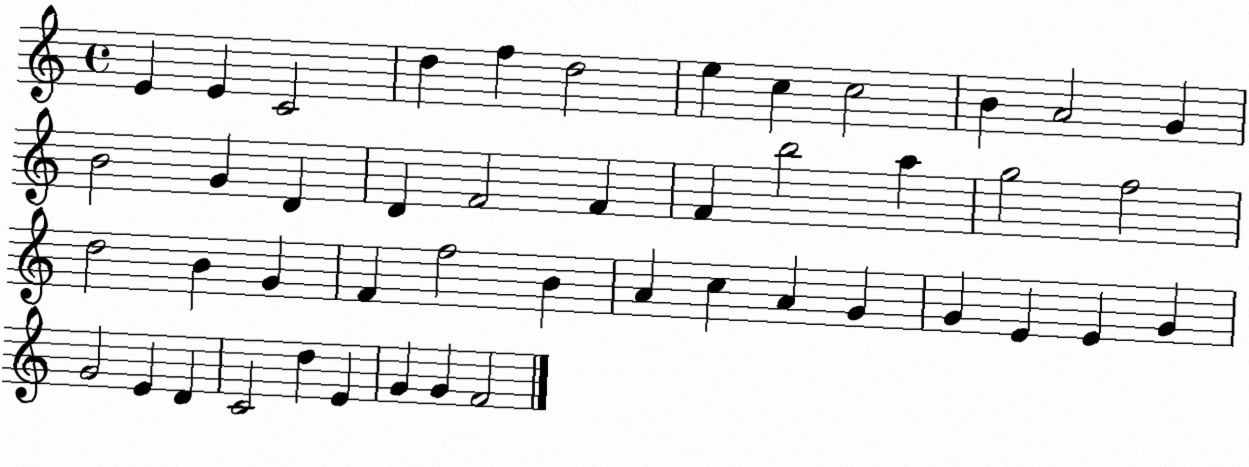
X:1
T:
M:C
L:1/8
K:C
E2 E2 C4 | d2 f2 d4 | e2 c2 c4 | B2 A4 G2 |
B4 G2 D2 | D2 F4 F2 | F2 b4 a2 | g4 f4 |
d4 B2 G2 | F2 f4 B2 | A2 c2 A2 G2 | G2 E2 E2 G2 |
G4 E2 D2 | C4 d2 E2 | G2 G2 F4 |]